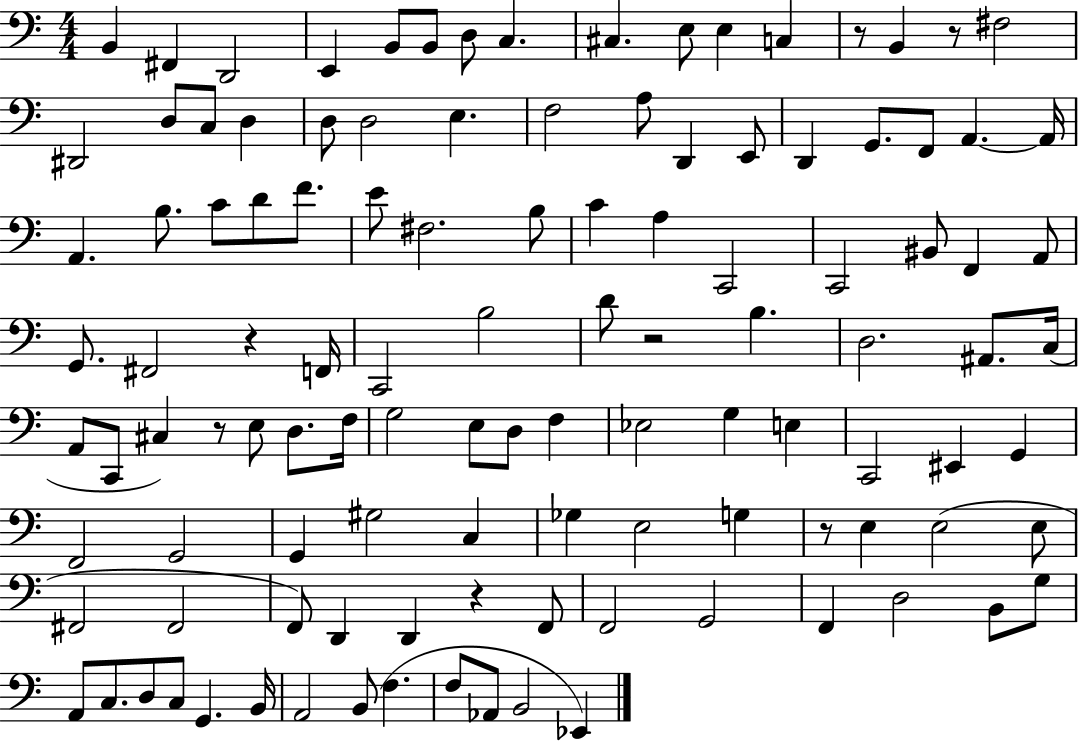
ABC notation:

X:1
T:
M:4/4
L:1/8
K:C clef=bass
B,,2 ^F,,2 D,,4 | E,,2 B,, B,, D, C,3 | ^C,3 E, E,2 =C,2 | z B,,2 z ^F,4 |
^D,,4 =D, C, =D,2 | D, D,4 E,3 | F,4 A, D,,2 E,, | D,,2 G,,3/2 F,, A,,3- A,,/2 |
A,,3 B,3/2 C D F3/2 | E ^F,6 B, | C2 A,2 C,,4 | C,,4 ^B,, F,,2 A,, |
G,,3/2 ^F,,4 z2 =F,,/2 | C,,4 B,4 | D z4 B,3 | D,6 ^A,,3/2 (C,/2 |
A,, C,, ^C,2) z E, D,3/2 F,/2 | G,4 E, D, F,2 | _E,4 G,2 =E,2 | C,,4 ^E,,2 G,,2 |
F,,4 G,,4 | G,,2 ^G,4 C,2 | _G,2 E,4 =G,2 | z E,2 (E,4 E, |
^F,,4 ^F,,4 | F,,) D,,2 D,,2 z2 F,, | F,,4 G,,4 | F,,2 D,4 B,, G, |
A,, C,3/2 D, C, G,,3 B,,/2 | A,,4 (B,, F,3 | F, _A,, B,,4 _E,,2) |]